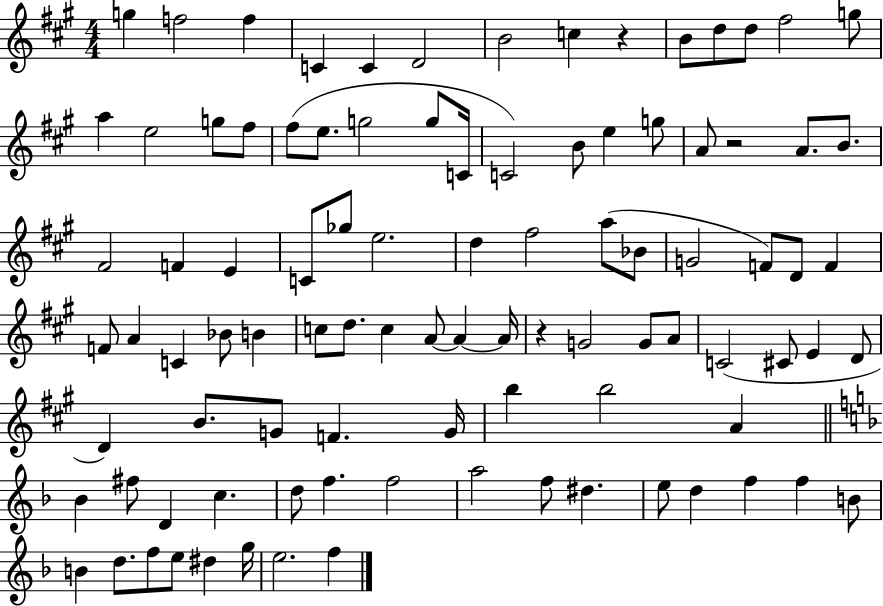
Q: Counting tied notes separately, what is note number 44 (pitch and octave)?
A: F4